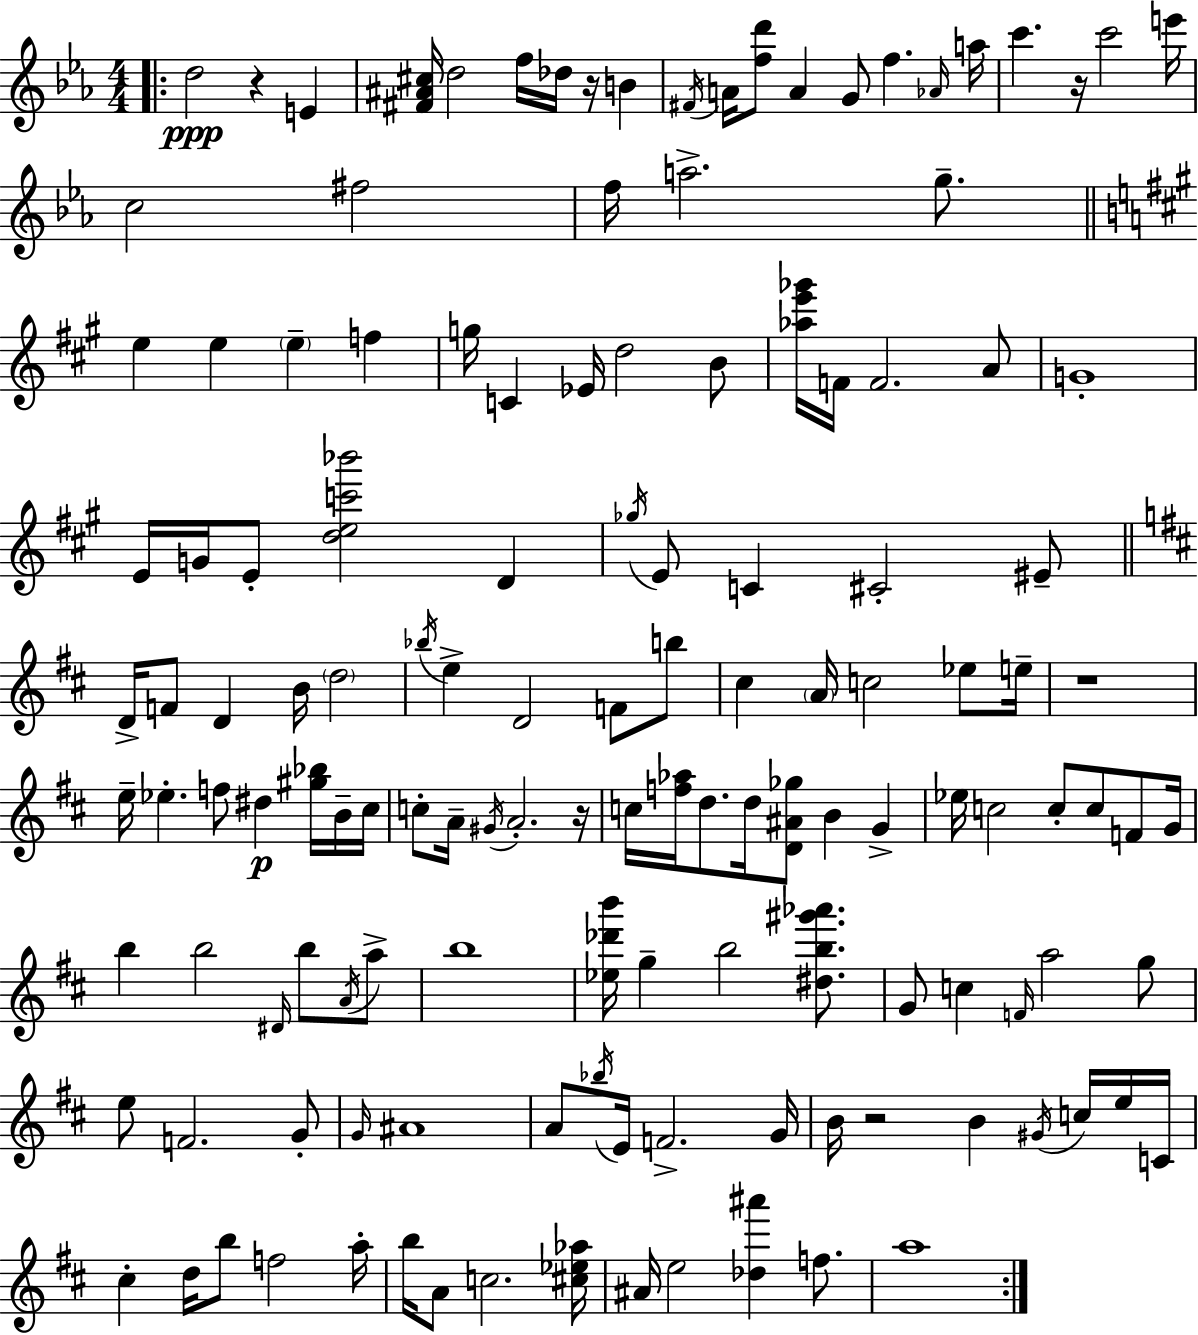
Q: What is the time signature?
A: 4/4